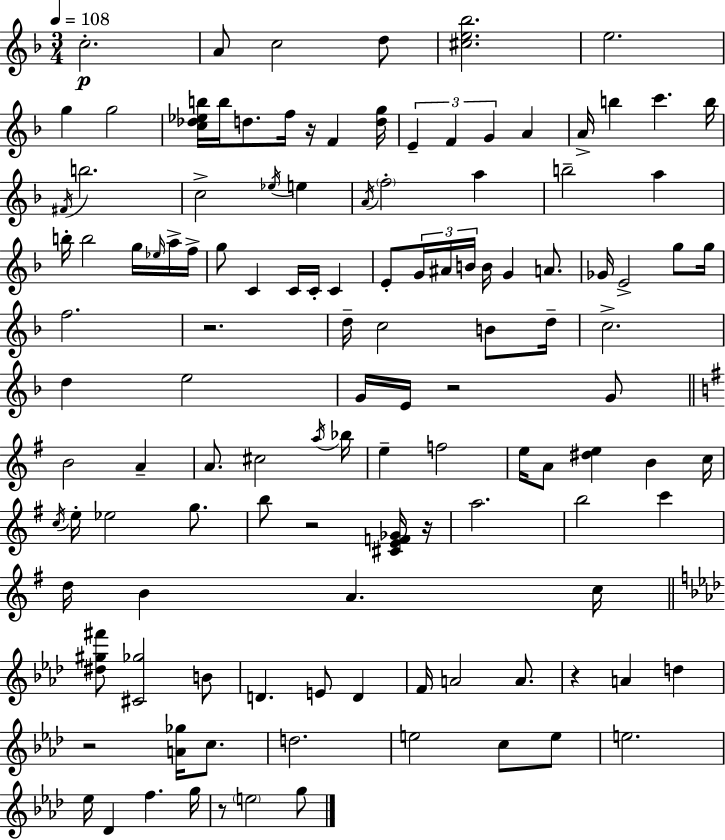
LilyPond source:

{
  \clef treble
  \numericTimeSignature
  \time 3/4
  \key f \major
  \tempo 4 = 108
  c''2.-.\p | a'8 c''2 d''8 | <cis'' e'' bes''>2. | e''2. | \break g''4 g''2 | <c'' des'' ees'' b''>16 b''16 d''8. f''16 r16 f'4 <d'' g''>16 | \tuplet 3/2 { e'4-- f'4 g'4 } a'4 | a'16-> b''4 c'''4. b''16 | \break \acciaccatura { fis'16 } b''2. | c''2-> \acciaccatura { ees''16 } e''4 | \acciaccatura { a'16 } \parenthesize f''2-. a''4 | b''2-- a''4 | \break b''16-. b''2 g''16 \grace { ees''16 } a''16-> f''16-> | g''8 c'4 c'16 c'16-. c'4 | e'8-. \tuplet 3/2 { g'16 ais'16 b'16 } b'16 g'4 a'8. | ges'16 e'2-> g''8 g''16 | \break f''2. | r2. | d''16-- c''2 b'8 d''16-- | c''2.-> | \break d''4 e''2 | g'16 e'16 r2 g'8 | \bar "||" \break \key g \major b'2 a'4-- | a'8. cis''2 \acciaccatura { a''16 } bes''16 | e''4-- f''2 | e''16 a'8 <dis'' e''>4 b'4 c''16 | \break \acciaccatura { c''16 } e''16-. ees''2 g''8. | b''8 r2 <cis' e' f' ges'>16 r16 | a''2. | b''2 c'''4 | \break d''16 b'4 a'4. c''16 | \bar "||" \break \key aes \major <dis'' gis'' fis'''>8 <cis' ges''>2 b'8 | d'4. e'8 d'4 | f'16 a'2 a'8. | r4 a'4 d''4 | \break r2 <a' ges''>16 c''8. | d''2. | e''2 c''8 e''8 | e''2. | \break ees''16 des'4 f''4. g''16 | r8 \parenthesize e''2 g''8 | \bar "|."
}